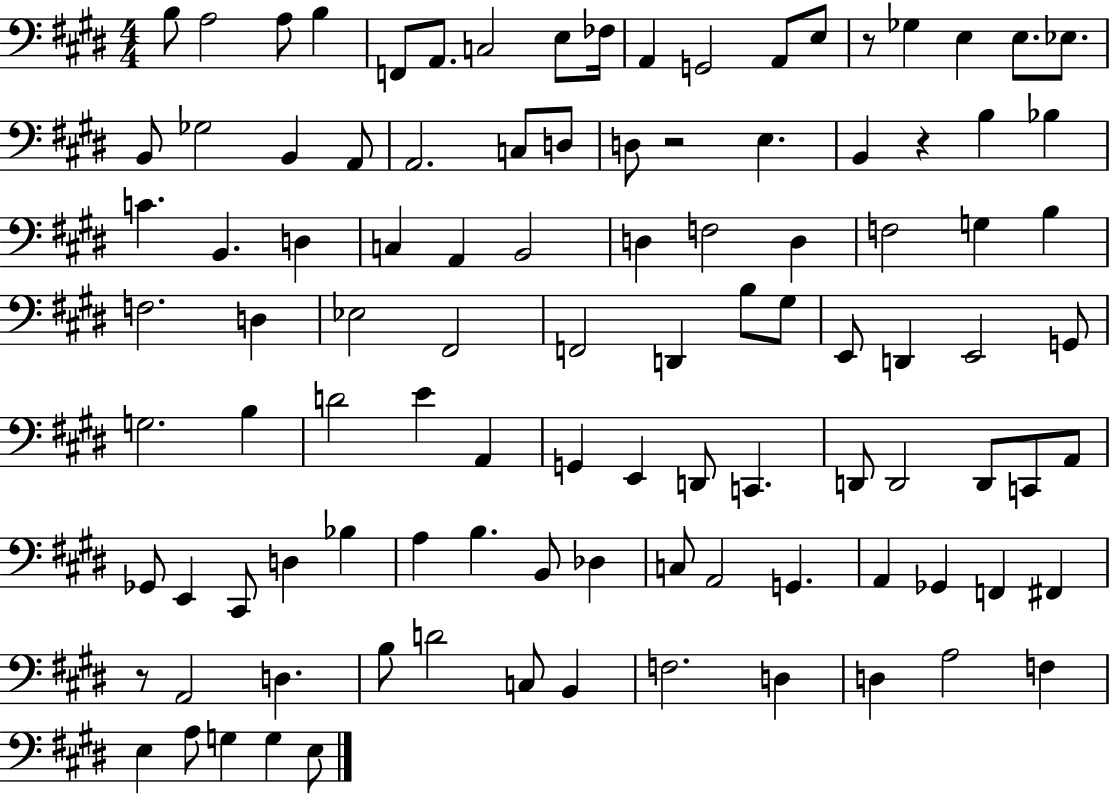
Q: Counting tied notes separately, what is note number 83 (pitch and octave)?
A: F#2